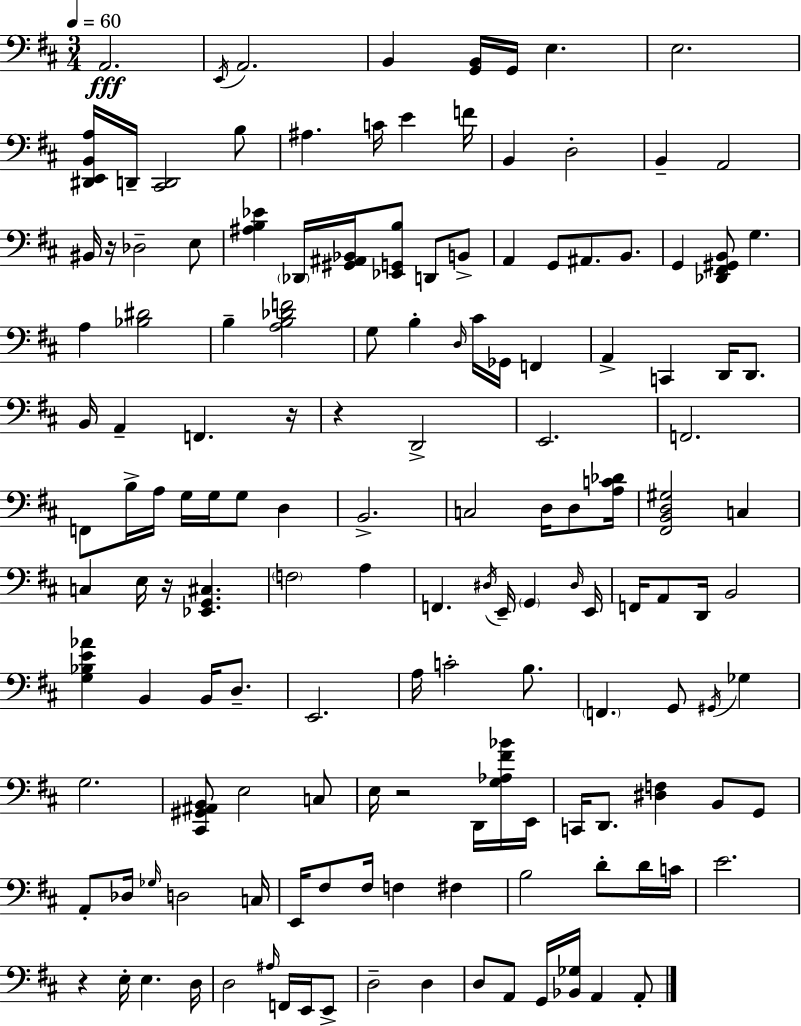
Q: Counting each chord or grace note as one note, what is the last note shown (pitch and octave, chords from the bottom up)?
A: A2